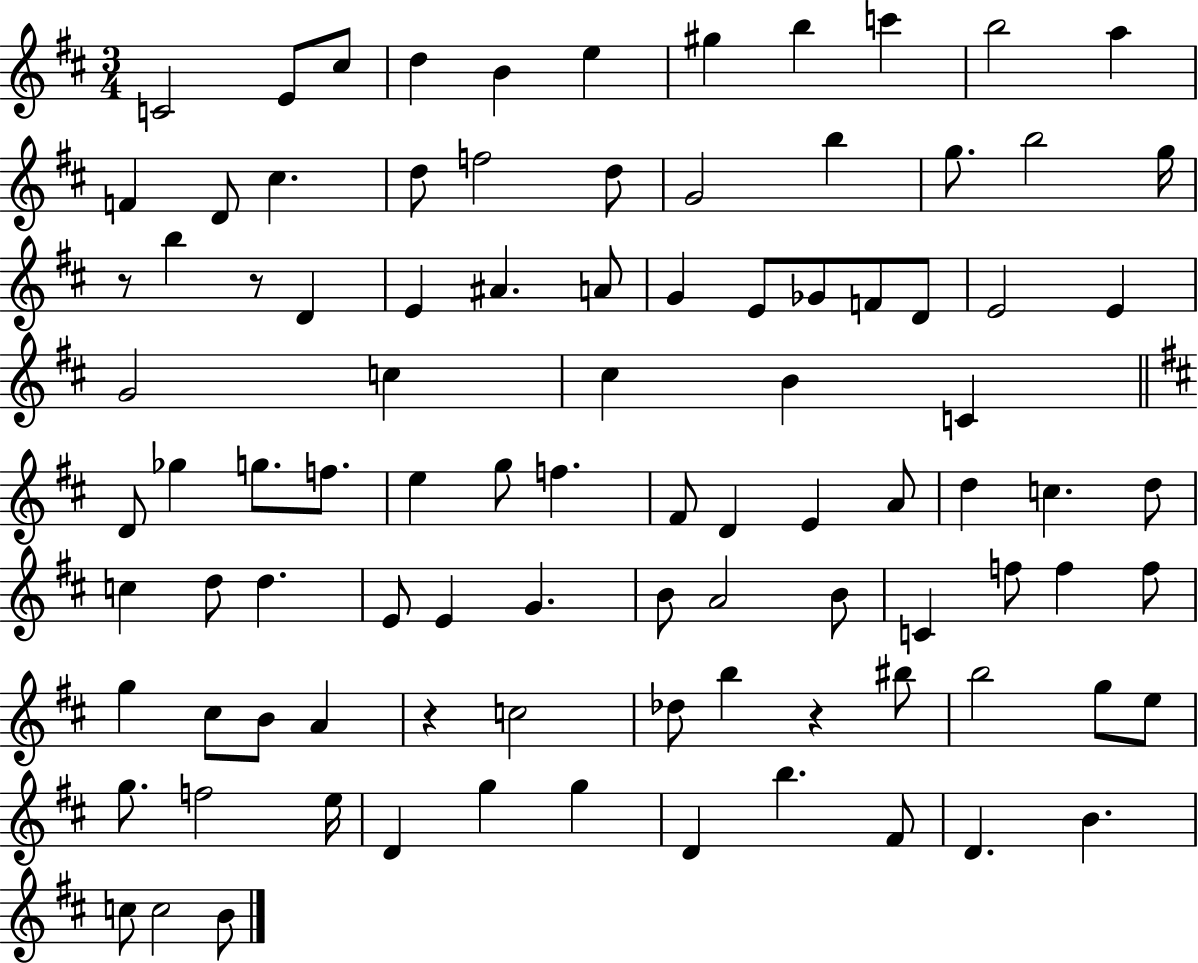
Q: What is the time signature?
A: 3/4